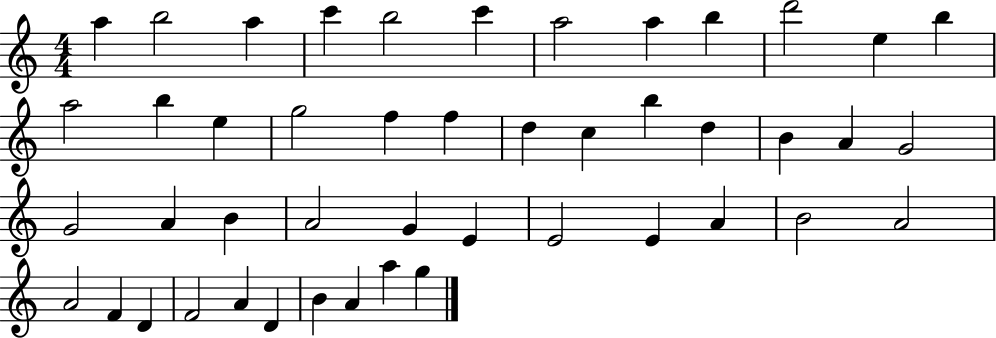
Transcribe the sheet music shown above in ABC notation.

X:1
T:
M:4/4
L:1/8
K:C
a2 b4 a2 | c'2 b4 c'2 | a4 a2 b2 | d'4 e2 b2 |
a4 b2 e2 | g4 f2 f2 | d2 c2 b2 d2 | B2 A2 G4 |
G4 A2 B2 | A4 G2 E2 | E4 E2 A2 | B4 A4 |
A4 F2 D2 | F4 A2 D2 | B2 A2 a2 g2 |]